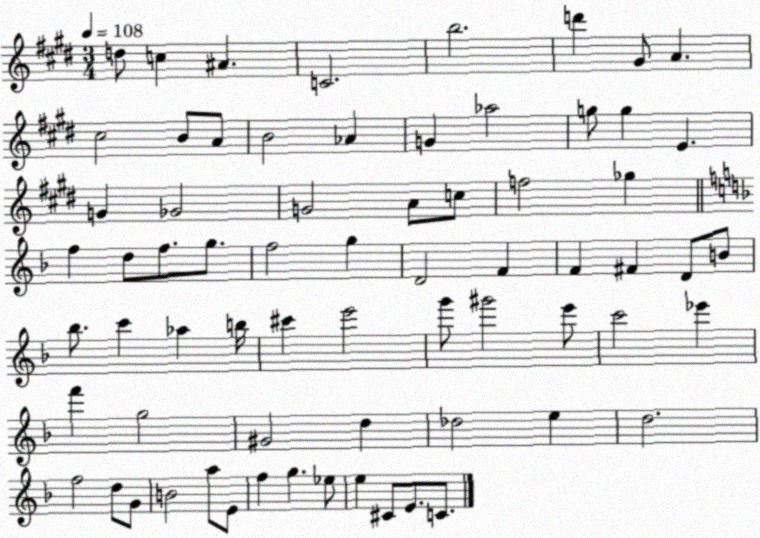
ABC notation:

X:1
T:
M:3/4
L:1/8
Q:1/4=108
K:E
=d =c2 ^A3 | =C6 | b6 | =d'2 G A3 |
c4 B A | B4 _A2 | =G2 _a4 | =g =g2 E3 |
=G2 _G4 | =G4 A =c | =f4 _g2 ||
K:F
f2 d f3/2 g3/2 | f4 g2 | D4 F2 | F2 ^F2 D =B |
b3/2 c'2 _a2 =b/2 | ^c'2 e'4 | g' ^g'4 e' | c'4 _e'2 |
f'2 g4 | ^G4 d2 | _d4 e2 | d6 |
f4 d G | =B4 a E | f2 g3 _e | e2 ^C E3/2 =C3/2 |]